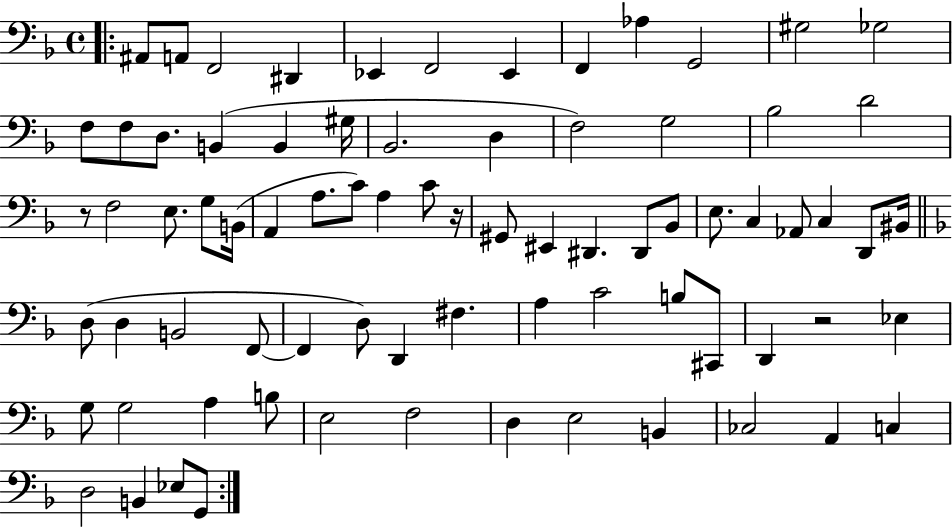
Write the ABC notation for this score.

X:1
T:
M:C
L:1/8
K:F clef=bass
|: ^A,, =A,, F,,4 ^D,,2 | _E,,2 F,,4 _E,,2 | F,,2 _A,2 G,,4 | ^G,4 _G,4 |
F, F, D,3/2 (=B,,2 =B,,2 ^G,/2 | B,,6 D,2 | F,4) G,4 | B,4 D4 |
z F,4 E,3/2 G, (=B,,/2 | A,,2 A,3/2 C) A,2 C z/2 | ^G,, ^E,,2 ^D,,3 ^D,, B,, | E,3/2 C,2 _A,, C,2 D,, ^B,,/2 ||
K:Dm clef=bass
(D, D,2 =B,,4 F,,- | F,,2 D,) D,,2 ^F,3 | A,2 C4 =B, ^C,, | D,,2 z4 _E,2 |
G, G,4 A,2 =B, | E,4 F,4 | D,2 E,4 =B,,2 | _C,4 A,,2 =C,2 |
D,4 =B,,2 _E, G,, :|